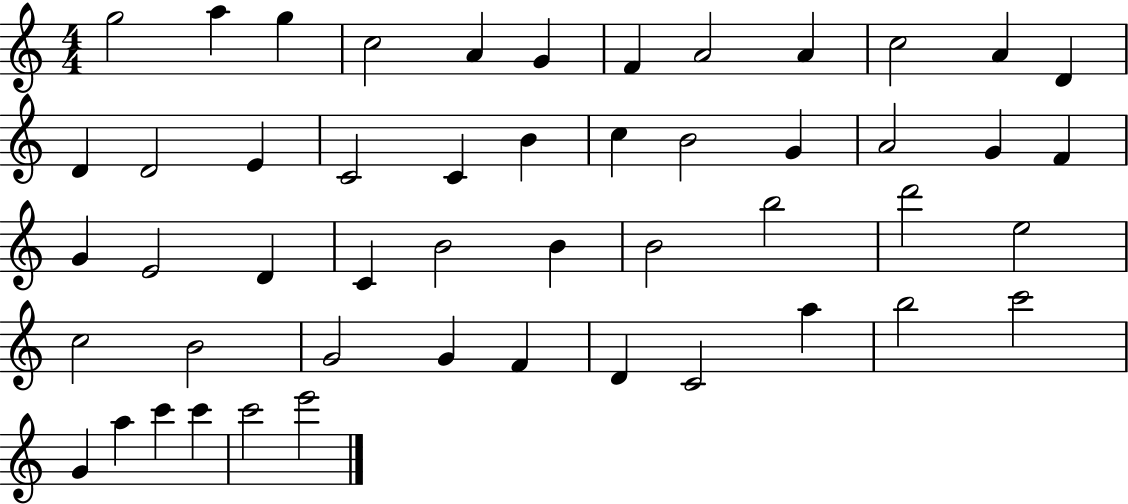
G5/h A5/q G5/q C5/h A4/q G4/q F4/q A4/h A4/q C5/h A4/q D4/q D4/q D4/h E4/q C4/h C4/q B4/q C5/q B4/h G4/q A4/h G4/q F4/q G4/q E4/h D4/q C4/q B4/h B4/q B4/h B5/h D6/h E5/h C5/h B4/h G4/h G4/q F4/q D4/q C4/h A5/q B5/h C6/h G4/q A5/q C6/q C6/q C6/h E6/h